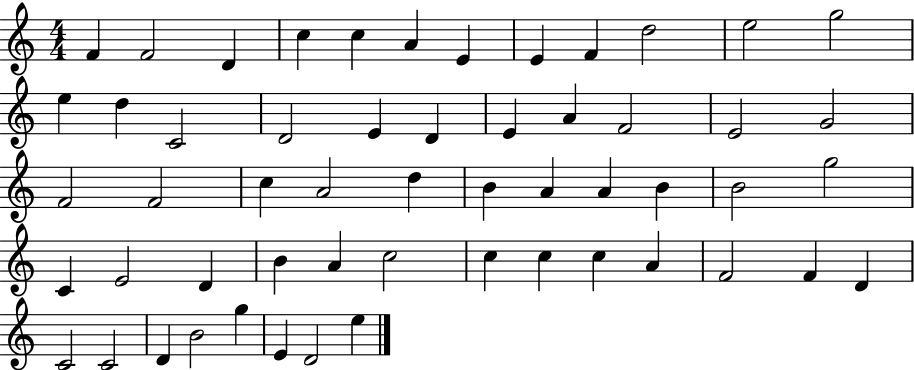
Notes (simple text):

F4/q F4/h D4/q C5/q C5/q A4/q E4/q E4/q F4/q D5/h E5/h G5/h E5/q D5/q C4/h D4/h E4/q D4/q E4/q A4/q F4/h E4/h G4/h F4/h F4/h C5/q A4/h D5/q B4/q A4/q A4/q B4/q B4/h G5/h C4/q E4/h D4/q B4/q A4/q C5/h C5/q C5/q C5/q A4/q F4/h F4/q D4/q C4/h C4/h D4/q B4/h G5/q E4/q D4/h E5/q